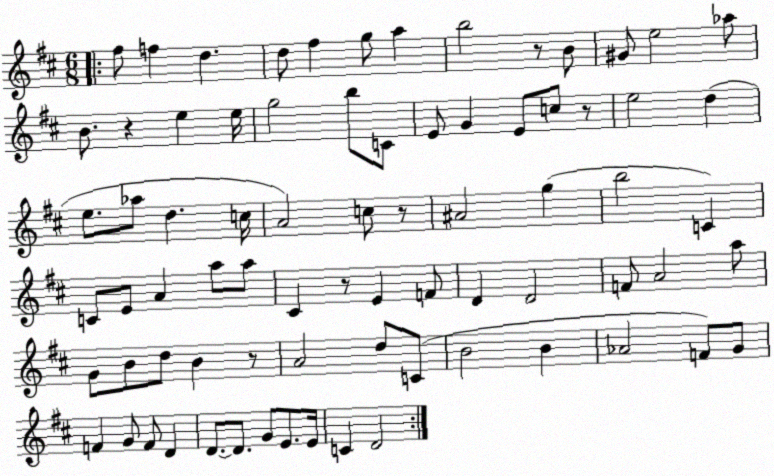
X:1
T:
M:6/8
L:1/8
K:D
|: f =f2 d3 | d f2 g a2 | b4 z B | ^G e4 _a |
B3/2 z2 e2 e/2 | g4 b =C | E G2 E =c z | e4 (d2 |
e3/2 _a d3 =c/2 | A4) =c z | ^A4 (g2 | b4 =C2) |
=C E A2 a a | C2 z E2 =F | D2 D4 | =F A4 a |
G B d B2 z | A4 d (=C | B4 B2 | _A4 =F) G |
=F2 G =F D2 | D3/2- D3/2 G E3/2 E/2 | =C2 D4 :|